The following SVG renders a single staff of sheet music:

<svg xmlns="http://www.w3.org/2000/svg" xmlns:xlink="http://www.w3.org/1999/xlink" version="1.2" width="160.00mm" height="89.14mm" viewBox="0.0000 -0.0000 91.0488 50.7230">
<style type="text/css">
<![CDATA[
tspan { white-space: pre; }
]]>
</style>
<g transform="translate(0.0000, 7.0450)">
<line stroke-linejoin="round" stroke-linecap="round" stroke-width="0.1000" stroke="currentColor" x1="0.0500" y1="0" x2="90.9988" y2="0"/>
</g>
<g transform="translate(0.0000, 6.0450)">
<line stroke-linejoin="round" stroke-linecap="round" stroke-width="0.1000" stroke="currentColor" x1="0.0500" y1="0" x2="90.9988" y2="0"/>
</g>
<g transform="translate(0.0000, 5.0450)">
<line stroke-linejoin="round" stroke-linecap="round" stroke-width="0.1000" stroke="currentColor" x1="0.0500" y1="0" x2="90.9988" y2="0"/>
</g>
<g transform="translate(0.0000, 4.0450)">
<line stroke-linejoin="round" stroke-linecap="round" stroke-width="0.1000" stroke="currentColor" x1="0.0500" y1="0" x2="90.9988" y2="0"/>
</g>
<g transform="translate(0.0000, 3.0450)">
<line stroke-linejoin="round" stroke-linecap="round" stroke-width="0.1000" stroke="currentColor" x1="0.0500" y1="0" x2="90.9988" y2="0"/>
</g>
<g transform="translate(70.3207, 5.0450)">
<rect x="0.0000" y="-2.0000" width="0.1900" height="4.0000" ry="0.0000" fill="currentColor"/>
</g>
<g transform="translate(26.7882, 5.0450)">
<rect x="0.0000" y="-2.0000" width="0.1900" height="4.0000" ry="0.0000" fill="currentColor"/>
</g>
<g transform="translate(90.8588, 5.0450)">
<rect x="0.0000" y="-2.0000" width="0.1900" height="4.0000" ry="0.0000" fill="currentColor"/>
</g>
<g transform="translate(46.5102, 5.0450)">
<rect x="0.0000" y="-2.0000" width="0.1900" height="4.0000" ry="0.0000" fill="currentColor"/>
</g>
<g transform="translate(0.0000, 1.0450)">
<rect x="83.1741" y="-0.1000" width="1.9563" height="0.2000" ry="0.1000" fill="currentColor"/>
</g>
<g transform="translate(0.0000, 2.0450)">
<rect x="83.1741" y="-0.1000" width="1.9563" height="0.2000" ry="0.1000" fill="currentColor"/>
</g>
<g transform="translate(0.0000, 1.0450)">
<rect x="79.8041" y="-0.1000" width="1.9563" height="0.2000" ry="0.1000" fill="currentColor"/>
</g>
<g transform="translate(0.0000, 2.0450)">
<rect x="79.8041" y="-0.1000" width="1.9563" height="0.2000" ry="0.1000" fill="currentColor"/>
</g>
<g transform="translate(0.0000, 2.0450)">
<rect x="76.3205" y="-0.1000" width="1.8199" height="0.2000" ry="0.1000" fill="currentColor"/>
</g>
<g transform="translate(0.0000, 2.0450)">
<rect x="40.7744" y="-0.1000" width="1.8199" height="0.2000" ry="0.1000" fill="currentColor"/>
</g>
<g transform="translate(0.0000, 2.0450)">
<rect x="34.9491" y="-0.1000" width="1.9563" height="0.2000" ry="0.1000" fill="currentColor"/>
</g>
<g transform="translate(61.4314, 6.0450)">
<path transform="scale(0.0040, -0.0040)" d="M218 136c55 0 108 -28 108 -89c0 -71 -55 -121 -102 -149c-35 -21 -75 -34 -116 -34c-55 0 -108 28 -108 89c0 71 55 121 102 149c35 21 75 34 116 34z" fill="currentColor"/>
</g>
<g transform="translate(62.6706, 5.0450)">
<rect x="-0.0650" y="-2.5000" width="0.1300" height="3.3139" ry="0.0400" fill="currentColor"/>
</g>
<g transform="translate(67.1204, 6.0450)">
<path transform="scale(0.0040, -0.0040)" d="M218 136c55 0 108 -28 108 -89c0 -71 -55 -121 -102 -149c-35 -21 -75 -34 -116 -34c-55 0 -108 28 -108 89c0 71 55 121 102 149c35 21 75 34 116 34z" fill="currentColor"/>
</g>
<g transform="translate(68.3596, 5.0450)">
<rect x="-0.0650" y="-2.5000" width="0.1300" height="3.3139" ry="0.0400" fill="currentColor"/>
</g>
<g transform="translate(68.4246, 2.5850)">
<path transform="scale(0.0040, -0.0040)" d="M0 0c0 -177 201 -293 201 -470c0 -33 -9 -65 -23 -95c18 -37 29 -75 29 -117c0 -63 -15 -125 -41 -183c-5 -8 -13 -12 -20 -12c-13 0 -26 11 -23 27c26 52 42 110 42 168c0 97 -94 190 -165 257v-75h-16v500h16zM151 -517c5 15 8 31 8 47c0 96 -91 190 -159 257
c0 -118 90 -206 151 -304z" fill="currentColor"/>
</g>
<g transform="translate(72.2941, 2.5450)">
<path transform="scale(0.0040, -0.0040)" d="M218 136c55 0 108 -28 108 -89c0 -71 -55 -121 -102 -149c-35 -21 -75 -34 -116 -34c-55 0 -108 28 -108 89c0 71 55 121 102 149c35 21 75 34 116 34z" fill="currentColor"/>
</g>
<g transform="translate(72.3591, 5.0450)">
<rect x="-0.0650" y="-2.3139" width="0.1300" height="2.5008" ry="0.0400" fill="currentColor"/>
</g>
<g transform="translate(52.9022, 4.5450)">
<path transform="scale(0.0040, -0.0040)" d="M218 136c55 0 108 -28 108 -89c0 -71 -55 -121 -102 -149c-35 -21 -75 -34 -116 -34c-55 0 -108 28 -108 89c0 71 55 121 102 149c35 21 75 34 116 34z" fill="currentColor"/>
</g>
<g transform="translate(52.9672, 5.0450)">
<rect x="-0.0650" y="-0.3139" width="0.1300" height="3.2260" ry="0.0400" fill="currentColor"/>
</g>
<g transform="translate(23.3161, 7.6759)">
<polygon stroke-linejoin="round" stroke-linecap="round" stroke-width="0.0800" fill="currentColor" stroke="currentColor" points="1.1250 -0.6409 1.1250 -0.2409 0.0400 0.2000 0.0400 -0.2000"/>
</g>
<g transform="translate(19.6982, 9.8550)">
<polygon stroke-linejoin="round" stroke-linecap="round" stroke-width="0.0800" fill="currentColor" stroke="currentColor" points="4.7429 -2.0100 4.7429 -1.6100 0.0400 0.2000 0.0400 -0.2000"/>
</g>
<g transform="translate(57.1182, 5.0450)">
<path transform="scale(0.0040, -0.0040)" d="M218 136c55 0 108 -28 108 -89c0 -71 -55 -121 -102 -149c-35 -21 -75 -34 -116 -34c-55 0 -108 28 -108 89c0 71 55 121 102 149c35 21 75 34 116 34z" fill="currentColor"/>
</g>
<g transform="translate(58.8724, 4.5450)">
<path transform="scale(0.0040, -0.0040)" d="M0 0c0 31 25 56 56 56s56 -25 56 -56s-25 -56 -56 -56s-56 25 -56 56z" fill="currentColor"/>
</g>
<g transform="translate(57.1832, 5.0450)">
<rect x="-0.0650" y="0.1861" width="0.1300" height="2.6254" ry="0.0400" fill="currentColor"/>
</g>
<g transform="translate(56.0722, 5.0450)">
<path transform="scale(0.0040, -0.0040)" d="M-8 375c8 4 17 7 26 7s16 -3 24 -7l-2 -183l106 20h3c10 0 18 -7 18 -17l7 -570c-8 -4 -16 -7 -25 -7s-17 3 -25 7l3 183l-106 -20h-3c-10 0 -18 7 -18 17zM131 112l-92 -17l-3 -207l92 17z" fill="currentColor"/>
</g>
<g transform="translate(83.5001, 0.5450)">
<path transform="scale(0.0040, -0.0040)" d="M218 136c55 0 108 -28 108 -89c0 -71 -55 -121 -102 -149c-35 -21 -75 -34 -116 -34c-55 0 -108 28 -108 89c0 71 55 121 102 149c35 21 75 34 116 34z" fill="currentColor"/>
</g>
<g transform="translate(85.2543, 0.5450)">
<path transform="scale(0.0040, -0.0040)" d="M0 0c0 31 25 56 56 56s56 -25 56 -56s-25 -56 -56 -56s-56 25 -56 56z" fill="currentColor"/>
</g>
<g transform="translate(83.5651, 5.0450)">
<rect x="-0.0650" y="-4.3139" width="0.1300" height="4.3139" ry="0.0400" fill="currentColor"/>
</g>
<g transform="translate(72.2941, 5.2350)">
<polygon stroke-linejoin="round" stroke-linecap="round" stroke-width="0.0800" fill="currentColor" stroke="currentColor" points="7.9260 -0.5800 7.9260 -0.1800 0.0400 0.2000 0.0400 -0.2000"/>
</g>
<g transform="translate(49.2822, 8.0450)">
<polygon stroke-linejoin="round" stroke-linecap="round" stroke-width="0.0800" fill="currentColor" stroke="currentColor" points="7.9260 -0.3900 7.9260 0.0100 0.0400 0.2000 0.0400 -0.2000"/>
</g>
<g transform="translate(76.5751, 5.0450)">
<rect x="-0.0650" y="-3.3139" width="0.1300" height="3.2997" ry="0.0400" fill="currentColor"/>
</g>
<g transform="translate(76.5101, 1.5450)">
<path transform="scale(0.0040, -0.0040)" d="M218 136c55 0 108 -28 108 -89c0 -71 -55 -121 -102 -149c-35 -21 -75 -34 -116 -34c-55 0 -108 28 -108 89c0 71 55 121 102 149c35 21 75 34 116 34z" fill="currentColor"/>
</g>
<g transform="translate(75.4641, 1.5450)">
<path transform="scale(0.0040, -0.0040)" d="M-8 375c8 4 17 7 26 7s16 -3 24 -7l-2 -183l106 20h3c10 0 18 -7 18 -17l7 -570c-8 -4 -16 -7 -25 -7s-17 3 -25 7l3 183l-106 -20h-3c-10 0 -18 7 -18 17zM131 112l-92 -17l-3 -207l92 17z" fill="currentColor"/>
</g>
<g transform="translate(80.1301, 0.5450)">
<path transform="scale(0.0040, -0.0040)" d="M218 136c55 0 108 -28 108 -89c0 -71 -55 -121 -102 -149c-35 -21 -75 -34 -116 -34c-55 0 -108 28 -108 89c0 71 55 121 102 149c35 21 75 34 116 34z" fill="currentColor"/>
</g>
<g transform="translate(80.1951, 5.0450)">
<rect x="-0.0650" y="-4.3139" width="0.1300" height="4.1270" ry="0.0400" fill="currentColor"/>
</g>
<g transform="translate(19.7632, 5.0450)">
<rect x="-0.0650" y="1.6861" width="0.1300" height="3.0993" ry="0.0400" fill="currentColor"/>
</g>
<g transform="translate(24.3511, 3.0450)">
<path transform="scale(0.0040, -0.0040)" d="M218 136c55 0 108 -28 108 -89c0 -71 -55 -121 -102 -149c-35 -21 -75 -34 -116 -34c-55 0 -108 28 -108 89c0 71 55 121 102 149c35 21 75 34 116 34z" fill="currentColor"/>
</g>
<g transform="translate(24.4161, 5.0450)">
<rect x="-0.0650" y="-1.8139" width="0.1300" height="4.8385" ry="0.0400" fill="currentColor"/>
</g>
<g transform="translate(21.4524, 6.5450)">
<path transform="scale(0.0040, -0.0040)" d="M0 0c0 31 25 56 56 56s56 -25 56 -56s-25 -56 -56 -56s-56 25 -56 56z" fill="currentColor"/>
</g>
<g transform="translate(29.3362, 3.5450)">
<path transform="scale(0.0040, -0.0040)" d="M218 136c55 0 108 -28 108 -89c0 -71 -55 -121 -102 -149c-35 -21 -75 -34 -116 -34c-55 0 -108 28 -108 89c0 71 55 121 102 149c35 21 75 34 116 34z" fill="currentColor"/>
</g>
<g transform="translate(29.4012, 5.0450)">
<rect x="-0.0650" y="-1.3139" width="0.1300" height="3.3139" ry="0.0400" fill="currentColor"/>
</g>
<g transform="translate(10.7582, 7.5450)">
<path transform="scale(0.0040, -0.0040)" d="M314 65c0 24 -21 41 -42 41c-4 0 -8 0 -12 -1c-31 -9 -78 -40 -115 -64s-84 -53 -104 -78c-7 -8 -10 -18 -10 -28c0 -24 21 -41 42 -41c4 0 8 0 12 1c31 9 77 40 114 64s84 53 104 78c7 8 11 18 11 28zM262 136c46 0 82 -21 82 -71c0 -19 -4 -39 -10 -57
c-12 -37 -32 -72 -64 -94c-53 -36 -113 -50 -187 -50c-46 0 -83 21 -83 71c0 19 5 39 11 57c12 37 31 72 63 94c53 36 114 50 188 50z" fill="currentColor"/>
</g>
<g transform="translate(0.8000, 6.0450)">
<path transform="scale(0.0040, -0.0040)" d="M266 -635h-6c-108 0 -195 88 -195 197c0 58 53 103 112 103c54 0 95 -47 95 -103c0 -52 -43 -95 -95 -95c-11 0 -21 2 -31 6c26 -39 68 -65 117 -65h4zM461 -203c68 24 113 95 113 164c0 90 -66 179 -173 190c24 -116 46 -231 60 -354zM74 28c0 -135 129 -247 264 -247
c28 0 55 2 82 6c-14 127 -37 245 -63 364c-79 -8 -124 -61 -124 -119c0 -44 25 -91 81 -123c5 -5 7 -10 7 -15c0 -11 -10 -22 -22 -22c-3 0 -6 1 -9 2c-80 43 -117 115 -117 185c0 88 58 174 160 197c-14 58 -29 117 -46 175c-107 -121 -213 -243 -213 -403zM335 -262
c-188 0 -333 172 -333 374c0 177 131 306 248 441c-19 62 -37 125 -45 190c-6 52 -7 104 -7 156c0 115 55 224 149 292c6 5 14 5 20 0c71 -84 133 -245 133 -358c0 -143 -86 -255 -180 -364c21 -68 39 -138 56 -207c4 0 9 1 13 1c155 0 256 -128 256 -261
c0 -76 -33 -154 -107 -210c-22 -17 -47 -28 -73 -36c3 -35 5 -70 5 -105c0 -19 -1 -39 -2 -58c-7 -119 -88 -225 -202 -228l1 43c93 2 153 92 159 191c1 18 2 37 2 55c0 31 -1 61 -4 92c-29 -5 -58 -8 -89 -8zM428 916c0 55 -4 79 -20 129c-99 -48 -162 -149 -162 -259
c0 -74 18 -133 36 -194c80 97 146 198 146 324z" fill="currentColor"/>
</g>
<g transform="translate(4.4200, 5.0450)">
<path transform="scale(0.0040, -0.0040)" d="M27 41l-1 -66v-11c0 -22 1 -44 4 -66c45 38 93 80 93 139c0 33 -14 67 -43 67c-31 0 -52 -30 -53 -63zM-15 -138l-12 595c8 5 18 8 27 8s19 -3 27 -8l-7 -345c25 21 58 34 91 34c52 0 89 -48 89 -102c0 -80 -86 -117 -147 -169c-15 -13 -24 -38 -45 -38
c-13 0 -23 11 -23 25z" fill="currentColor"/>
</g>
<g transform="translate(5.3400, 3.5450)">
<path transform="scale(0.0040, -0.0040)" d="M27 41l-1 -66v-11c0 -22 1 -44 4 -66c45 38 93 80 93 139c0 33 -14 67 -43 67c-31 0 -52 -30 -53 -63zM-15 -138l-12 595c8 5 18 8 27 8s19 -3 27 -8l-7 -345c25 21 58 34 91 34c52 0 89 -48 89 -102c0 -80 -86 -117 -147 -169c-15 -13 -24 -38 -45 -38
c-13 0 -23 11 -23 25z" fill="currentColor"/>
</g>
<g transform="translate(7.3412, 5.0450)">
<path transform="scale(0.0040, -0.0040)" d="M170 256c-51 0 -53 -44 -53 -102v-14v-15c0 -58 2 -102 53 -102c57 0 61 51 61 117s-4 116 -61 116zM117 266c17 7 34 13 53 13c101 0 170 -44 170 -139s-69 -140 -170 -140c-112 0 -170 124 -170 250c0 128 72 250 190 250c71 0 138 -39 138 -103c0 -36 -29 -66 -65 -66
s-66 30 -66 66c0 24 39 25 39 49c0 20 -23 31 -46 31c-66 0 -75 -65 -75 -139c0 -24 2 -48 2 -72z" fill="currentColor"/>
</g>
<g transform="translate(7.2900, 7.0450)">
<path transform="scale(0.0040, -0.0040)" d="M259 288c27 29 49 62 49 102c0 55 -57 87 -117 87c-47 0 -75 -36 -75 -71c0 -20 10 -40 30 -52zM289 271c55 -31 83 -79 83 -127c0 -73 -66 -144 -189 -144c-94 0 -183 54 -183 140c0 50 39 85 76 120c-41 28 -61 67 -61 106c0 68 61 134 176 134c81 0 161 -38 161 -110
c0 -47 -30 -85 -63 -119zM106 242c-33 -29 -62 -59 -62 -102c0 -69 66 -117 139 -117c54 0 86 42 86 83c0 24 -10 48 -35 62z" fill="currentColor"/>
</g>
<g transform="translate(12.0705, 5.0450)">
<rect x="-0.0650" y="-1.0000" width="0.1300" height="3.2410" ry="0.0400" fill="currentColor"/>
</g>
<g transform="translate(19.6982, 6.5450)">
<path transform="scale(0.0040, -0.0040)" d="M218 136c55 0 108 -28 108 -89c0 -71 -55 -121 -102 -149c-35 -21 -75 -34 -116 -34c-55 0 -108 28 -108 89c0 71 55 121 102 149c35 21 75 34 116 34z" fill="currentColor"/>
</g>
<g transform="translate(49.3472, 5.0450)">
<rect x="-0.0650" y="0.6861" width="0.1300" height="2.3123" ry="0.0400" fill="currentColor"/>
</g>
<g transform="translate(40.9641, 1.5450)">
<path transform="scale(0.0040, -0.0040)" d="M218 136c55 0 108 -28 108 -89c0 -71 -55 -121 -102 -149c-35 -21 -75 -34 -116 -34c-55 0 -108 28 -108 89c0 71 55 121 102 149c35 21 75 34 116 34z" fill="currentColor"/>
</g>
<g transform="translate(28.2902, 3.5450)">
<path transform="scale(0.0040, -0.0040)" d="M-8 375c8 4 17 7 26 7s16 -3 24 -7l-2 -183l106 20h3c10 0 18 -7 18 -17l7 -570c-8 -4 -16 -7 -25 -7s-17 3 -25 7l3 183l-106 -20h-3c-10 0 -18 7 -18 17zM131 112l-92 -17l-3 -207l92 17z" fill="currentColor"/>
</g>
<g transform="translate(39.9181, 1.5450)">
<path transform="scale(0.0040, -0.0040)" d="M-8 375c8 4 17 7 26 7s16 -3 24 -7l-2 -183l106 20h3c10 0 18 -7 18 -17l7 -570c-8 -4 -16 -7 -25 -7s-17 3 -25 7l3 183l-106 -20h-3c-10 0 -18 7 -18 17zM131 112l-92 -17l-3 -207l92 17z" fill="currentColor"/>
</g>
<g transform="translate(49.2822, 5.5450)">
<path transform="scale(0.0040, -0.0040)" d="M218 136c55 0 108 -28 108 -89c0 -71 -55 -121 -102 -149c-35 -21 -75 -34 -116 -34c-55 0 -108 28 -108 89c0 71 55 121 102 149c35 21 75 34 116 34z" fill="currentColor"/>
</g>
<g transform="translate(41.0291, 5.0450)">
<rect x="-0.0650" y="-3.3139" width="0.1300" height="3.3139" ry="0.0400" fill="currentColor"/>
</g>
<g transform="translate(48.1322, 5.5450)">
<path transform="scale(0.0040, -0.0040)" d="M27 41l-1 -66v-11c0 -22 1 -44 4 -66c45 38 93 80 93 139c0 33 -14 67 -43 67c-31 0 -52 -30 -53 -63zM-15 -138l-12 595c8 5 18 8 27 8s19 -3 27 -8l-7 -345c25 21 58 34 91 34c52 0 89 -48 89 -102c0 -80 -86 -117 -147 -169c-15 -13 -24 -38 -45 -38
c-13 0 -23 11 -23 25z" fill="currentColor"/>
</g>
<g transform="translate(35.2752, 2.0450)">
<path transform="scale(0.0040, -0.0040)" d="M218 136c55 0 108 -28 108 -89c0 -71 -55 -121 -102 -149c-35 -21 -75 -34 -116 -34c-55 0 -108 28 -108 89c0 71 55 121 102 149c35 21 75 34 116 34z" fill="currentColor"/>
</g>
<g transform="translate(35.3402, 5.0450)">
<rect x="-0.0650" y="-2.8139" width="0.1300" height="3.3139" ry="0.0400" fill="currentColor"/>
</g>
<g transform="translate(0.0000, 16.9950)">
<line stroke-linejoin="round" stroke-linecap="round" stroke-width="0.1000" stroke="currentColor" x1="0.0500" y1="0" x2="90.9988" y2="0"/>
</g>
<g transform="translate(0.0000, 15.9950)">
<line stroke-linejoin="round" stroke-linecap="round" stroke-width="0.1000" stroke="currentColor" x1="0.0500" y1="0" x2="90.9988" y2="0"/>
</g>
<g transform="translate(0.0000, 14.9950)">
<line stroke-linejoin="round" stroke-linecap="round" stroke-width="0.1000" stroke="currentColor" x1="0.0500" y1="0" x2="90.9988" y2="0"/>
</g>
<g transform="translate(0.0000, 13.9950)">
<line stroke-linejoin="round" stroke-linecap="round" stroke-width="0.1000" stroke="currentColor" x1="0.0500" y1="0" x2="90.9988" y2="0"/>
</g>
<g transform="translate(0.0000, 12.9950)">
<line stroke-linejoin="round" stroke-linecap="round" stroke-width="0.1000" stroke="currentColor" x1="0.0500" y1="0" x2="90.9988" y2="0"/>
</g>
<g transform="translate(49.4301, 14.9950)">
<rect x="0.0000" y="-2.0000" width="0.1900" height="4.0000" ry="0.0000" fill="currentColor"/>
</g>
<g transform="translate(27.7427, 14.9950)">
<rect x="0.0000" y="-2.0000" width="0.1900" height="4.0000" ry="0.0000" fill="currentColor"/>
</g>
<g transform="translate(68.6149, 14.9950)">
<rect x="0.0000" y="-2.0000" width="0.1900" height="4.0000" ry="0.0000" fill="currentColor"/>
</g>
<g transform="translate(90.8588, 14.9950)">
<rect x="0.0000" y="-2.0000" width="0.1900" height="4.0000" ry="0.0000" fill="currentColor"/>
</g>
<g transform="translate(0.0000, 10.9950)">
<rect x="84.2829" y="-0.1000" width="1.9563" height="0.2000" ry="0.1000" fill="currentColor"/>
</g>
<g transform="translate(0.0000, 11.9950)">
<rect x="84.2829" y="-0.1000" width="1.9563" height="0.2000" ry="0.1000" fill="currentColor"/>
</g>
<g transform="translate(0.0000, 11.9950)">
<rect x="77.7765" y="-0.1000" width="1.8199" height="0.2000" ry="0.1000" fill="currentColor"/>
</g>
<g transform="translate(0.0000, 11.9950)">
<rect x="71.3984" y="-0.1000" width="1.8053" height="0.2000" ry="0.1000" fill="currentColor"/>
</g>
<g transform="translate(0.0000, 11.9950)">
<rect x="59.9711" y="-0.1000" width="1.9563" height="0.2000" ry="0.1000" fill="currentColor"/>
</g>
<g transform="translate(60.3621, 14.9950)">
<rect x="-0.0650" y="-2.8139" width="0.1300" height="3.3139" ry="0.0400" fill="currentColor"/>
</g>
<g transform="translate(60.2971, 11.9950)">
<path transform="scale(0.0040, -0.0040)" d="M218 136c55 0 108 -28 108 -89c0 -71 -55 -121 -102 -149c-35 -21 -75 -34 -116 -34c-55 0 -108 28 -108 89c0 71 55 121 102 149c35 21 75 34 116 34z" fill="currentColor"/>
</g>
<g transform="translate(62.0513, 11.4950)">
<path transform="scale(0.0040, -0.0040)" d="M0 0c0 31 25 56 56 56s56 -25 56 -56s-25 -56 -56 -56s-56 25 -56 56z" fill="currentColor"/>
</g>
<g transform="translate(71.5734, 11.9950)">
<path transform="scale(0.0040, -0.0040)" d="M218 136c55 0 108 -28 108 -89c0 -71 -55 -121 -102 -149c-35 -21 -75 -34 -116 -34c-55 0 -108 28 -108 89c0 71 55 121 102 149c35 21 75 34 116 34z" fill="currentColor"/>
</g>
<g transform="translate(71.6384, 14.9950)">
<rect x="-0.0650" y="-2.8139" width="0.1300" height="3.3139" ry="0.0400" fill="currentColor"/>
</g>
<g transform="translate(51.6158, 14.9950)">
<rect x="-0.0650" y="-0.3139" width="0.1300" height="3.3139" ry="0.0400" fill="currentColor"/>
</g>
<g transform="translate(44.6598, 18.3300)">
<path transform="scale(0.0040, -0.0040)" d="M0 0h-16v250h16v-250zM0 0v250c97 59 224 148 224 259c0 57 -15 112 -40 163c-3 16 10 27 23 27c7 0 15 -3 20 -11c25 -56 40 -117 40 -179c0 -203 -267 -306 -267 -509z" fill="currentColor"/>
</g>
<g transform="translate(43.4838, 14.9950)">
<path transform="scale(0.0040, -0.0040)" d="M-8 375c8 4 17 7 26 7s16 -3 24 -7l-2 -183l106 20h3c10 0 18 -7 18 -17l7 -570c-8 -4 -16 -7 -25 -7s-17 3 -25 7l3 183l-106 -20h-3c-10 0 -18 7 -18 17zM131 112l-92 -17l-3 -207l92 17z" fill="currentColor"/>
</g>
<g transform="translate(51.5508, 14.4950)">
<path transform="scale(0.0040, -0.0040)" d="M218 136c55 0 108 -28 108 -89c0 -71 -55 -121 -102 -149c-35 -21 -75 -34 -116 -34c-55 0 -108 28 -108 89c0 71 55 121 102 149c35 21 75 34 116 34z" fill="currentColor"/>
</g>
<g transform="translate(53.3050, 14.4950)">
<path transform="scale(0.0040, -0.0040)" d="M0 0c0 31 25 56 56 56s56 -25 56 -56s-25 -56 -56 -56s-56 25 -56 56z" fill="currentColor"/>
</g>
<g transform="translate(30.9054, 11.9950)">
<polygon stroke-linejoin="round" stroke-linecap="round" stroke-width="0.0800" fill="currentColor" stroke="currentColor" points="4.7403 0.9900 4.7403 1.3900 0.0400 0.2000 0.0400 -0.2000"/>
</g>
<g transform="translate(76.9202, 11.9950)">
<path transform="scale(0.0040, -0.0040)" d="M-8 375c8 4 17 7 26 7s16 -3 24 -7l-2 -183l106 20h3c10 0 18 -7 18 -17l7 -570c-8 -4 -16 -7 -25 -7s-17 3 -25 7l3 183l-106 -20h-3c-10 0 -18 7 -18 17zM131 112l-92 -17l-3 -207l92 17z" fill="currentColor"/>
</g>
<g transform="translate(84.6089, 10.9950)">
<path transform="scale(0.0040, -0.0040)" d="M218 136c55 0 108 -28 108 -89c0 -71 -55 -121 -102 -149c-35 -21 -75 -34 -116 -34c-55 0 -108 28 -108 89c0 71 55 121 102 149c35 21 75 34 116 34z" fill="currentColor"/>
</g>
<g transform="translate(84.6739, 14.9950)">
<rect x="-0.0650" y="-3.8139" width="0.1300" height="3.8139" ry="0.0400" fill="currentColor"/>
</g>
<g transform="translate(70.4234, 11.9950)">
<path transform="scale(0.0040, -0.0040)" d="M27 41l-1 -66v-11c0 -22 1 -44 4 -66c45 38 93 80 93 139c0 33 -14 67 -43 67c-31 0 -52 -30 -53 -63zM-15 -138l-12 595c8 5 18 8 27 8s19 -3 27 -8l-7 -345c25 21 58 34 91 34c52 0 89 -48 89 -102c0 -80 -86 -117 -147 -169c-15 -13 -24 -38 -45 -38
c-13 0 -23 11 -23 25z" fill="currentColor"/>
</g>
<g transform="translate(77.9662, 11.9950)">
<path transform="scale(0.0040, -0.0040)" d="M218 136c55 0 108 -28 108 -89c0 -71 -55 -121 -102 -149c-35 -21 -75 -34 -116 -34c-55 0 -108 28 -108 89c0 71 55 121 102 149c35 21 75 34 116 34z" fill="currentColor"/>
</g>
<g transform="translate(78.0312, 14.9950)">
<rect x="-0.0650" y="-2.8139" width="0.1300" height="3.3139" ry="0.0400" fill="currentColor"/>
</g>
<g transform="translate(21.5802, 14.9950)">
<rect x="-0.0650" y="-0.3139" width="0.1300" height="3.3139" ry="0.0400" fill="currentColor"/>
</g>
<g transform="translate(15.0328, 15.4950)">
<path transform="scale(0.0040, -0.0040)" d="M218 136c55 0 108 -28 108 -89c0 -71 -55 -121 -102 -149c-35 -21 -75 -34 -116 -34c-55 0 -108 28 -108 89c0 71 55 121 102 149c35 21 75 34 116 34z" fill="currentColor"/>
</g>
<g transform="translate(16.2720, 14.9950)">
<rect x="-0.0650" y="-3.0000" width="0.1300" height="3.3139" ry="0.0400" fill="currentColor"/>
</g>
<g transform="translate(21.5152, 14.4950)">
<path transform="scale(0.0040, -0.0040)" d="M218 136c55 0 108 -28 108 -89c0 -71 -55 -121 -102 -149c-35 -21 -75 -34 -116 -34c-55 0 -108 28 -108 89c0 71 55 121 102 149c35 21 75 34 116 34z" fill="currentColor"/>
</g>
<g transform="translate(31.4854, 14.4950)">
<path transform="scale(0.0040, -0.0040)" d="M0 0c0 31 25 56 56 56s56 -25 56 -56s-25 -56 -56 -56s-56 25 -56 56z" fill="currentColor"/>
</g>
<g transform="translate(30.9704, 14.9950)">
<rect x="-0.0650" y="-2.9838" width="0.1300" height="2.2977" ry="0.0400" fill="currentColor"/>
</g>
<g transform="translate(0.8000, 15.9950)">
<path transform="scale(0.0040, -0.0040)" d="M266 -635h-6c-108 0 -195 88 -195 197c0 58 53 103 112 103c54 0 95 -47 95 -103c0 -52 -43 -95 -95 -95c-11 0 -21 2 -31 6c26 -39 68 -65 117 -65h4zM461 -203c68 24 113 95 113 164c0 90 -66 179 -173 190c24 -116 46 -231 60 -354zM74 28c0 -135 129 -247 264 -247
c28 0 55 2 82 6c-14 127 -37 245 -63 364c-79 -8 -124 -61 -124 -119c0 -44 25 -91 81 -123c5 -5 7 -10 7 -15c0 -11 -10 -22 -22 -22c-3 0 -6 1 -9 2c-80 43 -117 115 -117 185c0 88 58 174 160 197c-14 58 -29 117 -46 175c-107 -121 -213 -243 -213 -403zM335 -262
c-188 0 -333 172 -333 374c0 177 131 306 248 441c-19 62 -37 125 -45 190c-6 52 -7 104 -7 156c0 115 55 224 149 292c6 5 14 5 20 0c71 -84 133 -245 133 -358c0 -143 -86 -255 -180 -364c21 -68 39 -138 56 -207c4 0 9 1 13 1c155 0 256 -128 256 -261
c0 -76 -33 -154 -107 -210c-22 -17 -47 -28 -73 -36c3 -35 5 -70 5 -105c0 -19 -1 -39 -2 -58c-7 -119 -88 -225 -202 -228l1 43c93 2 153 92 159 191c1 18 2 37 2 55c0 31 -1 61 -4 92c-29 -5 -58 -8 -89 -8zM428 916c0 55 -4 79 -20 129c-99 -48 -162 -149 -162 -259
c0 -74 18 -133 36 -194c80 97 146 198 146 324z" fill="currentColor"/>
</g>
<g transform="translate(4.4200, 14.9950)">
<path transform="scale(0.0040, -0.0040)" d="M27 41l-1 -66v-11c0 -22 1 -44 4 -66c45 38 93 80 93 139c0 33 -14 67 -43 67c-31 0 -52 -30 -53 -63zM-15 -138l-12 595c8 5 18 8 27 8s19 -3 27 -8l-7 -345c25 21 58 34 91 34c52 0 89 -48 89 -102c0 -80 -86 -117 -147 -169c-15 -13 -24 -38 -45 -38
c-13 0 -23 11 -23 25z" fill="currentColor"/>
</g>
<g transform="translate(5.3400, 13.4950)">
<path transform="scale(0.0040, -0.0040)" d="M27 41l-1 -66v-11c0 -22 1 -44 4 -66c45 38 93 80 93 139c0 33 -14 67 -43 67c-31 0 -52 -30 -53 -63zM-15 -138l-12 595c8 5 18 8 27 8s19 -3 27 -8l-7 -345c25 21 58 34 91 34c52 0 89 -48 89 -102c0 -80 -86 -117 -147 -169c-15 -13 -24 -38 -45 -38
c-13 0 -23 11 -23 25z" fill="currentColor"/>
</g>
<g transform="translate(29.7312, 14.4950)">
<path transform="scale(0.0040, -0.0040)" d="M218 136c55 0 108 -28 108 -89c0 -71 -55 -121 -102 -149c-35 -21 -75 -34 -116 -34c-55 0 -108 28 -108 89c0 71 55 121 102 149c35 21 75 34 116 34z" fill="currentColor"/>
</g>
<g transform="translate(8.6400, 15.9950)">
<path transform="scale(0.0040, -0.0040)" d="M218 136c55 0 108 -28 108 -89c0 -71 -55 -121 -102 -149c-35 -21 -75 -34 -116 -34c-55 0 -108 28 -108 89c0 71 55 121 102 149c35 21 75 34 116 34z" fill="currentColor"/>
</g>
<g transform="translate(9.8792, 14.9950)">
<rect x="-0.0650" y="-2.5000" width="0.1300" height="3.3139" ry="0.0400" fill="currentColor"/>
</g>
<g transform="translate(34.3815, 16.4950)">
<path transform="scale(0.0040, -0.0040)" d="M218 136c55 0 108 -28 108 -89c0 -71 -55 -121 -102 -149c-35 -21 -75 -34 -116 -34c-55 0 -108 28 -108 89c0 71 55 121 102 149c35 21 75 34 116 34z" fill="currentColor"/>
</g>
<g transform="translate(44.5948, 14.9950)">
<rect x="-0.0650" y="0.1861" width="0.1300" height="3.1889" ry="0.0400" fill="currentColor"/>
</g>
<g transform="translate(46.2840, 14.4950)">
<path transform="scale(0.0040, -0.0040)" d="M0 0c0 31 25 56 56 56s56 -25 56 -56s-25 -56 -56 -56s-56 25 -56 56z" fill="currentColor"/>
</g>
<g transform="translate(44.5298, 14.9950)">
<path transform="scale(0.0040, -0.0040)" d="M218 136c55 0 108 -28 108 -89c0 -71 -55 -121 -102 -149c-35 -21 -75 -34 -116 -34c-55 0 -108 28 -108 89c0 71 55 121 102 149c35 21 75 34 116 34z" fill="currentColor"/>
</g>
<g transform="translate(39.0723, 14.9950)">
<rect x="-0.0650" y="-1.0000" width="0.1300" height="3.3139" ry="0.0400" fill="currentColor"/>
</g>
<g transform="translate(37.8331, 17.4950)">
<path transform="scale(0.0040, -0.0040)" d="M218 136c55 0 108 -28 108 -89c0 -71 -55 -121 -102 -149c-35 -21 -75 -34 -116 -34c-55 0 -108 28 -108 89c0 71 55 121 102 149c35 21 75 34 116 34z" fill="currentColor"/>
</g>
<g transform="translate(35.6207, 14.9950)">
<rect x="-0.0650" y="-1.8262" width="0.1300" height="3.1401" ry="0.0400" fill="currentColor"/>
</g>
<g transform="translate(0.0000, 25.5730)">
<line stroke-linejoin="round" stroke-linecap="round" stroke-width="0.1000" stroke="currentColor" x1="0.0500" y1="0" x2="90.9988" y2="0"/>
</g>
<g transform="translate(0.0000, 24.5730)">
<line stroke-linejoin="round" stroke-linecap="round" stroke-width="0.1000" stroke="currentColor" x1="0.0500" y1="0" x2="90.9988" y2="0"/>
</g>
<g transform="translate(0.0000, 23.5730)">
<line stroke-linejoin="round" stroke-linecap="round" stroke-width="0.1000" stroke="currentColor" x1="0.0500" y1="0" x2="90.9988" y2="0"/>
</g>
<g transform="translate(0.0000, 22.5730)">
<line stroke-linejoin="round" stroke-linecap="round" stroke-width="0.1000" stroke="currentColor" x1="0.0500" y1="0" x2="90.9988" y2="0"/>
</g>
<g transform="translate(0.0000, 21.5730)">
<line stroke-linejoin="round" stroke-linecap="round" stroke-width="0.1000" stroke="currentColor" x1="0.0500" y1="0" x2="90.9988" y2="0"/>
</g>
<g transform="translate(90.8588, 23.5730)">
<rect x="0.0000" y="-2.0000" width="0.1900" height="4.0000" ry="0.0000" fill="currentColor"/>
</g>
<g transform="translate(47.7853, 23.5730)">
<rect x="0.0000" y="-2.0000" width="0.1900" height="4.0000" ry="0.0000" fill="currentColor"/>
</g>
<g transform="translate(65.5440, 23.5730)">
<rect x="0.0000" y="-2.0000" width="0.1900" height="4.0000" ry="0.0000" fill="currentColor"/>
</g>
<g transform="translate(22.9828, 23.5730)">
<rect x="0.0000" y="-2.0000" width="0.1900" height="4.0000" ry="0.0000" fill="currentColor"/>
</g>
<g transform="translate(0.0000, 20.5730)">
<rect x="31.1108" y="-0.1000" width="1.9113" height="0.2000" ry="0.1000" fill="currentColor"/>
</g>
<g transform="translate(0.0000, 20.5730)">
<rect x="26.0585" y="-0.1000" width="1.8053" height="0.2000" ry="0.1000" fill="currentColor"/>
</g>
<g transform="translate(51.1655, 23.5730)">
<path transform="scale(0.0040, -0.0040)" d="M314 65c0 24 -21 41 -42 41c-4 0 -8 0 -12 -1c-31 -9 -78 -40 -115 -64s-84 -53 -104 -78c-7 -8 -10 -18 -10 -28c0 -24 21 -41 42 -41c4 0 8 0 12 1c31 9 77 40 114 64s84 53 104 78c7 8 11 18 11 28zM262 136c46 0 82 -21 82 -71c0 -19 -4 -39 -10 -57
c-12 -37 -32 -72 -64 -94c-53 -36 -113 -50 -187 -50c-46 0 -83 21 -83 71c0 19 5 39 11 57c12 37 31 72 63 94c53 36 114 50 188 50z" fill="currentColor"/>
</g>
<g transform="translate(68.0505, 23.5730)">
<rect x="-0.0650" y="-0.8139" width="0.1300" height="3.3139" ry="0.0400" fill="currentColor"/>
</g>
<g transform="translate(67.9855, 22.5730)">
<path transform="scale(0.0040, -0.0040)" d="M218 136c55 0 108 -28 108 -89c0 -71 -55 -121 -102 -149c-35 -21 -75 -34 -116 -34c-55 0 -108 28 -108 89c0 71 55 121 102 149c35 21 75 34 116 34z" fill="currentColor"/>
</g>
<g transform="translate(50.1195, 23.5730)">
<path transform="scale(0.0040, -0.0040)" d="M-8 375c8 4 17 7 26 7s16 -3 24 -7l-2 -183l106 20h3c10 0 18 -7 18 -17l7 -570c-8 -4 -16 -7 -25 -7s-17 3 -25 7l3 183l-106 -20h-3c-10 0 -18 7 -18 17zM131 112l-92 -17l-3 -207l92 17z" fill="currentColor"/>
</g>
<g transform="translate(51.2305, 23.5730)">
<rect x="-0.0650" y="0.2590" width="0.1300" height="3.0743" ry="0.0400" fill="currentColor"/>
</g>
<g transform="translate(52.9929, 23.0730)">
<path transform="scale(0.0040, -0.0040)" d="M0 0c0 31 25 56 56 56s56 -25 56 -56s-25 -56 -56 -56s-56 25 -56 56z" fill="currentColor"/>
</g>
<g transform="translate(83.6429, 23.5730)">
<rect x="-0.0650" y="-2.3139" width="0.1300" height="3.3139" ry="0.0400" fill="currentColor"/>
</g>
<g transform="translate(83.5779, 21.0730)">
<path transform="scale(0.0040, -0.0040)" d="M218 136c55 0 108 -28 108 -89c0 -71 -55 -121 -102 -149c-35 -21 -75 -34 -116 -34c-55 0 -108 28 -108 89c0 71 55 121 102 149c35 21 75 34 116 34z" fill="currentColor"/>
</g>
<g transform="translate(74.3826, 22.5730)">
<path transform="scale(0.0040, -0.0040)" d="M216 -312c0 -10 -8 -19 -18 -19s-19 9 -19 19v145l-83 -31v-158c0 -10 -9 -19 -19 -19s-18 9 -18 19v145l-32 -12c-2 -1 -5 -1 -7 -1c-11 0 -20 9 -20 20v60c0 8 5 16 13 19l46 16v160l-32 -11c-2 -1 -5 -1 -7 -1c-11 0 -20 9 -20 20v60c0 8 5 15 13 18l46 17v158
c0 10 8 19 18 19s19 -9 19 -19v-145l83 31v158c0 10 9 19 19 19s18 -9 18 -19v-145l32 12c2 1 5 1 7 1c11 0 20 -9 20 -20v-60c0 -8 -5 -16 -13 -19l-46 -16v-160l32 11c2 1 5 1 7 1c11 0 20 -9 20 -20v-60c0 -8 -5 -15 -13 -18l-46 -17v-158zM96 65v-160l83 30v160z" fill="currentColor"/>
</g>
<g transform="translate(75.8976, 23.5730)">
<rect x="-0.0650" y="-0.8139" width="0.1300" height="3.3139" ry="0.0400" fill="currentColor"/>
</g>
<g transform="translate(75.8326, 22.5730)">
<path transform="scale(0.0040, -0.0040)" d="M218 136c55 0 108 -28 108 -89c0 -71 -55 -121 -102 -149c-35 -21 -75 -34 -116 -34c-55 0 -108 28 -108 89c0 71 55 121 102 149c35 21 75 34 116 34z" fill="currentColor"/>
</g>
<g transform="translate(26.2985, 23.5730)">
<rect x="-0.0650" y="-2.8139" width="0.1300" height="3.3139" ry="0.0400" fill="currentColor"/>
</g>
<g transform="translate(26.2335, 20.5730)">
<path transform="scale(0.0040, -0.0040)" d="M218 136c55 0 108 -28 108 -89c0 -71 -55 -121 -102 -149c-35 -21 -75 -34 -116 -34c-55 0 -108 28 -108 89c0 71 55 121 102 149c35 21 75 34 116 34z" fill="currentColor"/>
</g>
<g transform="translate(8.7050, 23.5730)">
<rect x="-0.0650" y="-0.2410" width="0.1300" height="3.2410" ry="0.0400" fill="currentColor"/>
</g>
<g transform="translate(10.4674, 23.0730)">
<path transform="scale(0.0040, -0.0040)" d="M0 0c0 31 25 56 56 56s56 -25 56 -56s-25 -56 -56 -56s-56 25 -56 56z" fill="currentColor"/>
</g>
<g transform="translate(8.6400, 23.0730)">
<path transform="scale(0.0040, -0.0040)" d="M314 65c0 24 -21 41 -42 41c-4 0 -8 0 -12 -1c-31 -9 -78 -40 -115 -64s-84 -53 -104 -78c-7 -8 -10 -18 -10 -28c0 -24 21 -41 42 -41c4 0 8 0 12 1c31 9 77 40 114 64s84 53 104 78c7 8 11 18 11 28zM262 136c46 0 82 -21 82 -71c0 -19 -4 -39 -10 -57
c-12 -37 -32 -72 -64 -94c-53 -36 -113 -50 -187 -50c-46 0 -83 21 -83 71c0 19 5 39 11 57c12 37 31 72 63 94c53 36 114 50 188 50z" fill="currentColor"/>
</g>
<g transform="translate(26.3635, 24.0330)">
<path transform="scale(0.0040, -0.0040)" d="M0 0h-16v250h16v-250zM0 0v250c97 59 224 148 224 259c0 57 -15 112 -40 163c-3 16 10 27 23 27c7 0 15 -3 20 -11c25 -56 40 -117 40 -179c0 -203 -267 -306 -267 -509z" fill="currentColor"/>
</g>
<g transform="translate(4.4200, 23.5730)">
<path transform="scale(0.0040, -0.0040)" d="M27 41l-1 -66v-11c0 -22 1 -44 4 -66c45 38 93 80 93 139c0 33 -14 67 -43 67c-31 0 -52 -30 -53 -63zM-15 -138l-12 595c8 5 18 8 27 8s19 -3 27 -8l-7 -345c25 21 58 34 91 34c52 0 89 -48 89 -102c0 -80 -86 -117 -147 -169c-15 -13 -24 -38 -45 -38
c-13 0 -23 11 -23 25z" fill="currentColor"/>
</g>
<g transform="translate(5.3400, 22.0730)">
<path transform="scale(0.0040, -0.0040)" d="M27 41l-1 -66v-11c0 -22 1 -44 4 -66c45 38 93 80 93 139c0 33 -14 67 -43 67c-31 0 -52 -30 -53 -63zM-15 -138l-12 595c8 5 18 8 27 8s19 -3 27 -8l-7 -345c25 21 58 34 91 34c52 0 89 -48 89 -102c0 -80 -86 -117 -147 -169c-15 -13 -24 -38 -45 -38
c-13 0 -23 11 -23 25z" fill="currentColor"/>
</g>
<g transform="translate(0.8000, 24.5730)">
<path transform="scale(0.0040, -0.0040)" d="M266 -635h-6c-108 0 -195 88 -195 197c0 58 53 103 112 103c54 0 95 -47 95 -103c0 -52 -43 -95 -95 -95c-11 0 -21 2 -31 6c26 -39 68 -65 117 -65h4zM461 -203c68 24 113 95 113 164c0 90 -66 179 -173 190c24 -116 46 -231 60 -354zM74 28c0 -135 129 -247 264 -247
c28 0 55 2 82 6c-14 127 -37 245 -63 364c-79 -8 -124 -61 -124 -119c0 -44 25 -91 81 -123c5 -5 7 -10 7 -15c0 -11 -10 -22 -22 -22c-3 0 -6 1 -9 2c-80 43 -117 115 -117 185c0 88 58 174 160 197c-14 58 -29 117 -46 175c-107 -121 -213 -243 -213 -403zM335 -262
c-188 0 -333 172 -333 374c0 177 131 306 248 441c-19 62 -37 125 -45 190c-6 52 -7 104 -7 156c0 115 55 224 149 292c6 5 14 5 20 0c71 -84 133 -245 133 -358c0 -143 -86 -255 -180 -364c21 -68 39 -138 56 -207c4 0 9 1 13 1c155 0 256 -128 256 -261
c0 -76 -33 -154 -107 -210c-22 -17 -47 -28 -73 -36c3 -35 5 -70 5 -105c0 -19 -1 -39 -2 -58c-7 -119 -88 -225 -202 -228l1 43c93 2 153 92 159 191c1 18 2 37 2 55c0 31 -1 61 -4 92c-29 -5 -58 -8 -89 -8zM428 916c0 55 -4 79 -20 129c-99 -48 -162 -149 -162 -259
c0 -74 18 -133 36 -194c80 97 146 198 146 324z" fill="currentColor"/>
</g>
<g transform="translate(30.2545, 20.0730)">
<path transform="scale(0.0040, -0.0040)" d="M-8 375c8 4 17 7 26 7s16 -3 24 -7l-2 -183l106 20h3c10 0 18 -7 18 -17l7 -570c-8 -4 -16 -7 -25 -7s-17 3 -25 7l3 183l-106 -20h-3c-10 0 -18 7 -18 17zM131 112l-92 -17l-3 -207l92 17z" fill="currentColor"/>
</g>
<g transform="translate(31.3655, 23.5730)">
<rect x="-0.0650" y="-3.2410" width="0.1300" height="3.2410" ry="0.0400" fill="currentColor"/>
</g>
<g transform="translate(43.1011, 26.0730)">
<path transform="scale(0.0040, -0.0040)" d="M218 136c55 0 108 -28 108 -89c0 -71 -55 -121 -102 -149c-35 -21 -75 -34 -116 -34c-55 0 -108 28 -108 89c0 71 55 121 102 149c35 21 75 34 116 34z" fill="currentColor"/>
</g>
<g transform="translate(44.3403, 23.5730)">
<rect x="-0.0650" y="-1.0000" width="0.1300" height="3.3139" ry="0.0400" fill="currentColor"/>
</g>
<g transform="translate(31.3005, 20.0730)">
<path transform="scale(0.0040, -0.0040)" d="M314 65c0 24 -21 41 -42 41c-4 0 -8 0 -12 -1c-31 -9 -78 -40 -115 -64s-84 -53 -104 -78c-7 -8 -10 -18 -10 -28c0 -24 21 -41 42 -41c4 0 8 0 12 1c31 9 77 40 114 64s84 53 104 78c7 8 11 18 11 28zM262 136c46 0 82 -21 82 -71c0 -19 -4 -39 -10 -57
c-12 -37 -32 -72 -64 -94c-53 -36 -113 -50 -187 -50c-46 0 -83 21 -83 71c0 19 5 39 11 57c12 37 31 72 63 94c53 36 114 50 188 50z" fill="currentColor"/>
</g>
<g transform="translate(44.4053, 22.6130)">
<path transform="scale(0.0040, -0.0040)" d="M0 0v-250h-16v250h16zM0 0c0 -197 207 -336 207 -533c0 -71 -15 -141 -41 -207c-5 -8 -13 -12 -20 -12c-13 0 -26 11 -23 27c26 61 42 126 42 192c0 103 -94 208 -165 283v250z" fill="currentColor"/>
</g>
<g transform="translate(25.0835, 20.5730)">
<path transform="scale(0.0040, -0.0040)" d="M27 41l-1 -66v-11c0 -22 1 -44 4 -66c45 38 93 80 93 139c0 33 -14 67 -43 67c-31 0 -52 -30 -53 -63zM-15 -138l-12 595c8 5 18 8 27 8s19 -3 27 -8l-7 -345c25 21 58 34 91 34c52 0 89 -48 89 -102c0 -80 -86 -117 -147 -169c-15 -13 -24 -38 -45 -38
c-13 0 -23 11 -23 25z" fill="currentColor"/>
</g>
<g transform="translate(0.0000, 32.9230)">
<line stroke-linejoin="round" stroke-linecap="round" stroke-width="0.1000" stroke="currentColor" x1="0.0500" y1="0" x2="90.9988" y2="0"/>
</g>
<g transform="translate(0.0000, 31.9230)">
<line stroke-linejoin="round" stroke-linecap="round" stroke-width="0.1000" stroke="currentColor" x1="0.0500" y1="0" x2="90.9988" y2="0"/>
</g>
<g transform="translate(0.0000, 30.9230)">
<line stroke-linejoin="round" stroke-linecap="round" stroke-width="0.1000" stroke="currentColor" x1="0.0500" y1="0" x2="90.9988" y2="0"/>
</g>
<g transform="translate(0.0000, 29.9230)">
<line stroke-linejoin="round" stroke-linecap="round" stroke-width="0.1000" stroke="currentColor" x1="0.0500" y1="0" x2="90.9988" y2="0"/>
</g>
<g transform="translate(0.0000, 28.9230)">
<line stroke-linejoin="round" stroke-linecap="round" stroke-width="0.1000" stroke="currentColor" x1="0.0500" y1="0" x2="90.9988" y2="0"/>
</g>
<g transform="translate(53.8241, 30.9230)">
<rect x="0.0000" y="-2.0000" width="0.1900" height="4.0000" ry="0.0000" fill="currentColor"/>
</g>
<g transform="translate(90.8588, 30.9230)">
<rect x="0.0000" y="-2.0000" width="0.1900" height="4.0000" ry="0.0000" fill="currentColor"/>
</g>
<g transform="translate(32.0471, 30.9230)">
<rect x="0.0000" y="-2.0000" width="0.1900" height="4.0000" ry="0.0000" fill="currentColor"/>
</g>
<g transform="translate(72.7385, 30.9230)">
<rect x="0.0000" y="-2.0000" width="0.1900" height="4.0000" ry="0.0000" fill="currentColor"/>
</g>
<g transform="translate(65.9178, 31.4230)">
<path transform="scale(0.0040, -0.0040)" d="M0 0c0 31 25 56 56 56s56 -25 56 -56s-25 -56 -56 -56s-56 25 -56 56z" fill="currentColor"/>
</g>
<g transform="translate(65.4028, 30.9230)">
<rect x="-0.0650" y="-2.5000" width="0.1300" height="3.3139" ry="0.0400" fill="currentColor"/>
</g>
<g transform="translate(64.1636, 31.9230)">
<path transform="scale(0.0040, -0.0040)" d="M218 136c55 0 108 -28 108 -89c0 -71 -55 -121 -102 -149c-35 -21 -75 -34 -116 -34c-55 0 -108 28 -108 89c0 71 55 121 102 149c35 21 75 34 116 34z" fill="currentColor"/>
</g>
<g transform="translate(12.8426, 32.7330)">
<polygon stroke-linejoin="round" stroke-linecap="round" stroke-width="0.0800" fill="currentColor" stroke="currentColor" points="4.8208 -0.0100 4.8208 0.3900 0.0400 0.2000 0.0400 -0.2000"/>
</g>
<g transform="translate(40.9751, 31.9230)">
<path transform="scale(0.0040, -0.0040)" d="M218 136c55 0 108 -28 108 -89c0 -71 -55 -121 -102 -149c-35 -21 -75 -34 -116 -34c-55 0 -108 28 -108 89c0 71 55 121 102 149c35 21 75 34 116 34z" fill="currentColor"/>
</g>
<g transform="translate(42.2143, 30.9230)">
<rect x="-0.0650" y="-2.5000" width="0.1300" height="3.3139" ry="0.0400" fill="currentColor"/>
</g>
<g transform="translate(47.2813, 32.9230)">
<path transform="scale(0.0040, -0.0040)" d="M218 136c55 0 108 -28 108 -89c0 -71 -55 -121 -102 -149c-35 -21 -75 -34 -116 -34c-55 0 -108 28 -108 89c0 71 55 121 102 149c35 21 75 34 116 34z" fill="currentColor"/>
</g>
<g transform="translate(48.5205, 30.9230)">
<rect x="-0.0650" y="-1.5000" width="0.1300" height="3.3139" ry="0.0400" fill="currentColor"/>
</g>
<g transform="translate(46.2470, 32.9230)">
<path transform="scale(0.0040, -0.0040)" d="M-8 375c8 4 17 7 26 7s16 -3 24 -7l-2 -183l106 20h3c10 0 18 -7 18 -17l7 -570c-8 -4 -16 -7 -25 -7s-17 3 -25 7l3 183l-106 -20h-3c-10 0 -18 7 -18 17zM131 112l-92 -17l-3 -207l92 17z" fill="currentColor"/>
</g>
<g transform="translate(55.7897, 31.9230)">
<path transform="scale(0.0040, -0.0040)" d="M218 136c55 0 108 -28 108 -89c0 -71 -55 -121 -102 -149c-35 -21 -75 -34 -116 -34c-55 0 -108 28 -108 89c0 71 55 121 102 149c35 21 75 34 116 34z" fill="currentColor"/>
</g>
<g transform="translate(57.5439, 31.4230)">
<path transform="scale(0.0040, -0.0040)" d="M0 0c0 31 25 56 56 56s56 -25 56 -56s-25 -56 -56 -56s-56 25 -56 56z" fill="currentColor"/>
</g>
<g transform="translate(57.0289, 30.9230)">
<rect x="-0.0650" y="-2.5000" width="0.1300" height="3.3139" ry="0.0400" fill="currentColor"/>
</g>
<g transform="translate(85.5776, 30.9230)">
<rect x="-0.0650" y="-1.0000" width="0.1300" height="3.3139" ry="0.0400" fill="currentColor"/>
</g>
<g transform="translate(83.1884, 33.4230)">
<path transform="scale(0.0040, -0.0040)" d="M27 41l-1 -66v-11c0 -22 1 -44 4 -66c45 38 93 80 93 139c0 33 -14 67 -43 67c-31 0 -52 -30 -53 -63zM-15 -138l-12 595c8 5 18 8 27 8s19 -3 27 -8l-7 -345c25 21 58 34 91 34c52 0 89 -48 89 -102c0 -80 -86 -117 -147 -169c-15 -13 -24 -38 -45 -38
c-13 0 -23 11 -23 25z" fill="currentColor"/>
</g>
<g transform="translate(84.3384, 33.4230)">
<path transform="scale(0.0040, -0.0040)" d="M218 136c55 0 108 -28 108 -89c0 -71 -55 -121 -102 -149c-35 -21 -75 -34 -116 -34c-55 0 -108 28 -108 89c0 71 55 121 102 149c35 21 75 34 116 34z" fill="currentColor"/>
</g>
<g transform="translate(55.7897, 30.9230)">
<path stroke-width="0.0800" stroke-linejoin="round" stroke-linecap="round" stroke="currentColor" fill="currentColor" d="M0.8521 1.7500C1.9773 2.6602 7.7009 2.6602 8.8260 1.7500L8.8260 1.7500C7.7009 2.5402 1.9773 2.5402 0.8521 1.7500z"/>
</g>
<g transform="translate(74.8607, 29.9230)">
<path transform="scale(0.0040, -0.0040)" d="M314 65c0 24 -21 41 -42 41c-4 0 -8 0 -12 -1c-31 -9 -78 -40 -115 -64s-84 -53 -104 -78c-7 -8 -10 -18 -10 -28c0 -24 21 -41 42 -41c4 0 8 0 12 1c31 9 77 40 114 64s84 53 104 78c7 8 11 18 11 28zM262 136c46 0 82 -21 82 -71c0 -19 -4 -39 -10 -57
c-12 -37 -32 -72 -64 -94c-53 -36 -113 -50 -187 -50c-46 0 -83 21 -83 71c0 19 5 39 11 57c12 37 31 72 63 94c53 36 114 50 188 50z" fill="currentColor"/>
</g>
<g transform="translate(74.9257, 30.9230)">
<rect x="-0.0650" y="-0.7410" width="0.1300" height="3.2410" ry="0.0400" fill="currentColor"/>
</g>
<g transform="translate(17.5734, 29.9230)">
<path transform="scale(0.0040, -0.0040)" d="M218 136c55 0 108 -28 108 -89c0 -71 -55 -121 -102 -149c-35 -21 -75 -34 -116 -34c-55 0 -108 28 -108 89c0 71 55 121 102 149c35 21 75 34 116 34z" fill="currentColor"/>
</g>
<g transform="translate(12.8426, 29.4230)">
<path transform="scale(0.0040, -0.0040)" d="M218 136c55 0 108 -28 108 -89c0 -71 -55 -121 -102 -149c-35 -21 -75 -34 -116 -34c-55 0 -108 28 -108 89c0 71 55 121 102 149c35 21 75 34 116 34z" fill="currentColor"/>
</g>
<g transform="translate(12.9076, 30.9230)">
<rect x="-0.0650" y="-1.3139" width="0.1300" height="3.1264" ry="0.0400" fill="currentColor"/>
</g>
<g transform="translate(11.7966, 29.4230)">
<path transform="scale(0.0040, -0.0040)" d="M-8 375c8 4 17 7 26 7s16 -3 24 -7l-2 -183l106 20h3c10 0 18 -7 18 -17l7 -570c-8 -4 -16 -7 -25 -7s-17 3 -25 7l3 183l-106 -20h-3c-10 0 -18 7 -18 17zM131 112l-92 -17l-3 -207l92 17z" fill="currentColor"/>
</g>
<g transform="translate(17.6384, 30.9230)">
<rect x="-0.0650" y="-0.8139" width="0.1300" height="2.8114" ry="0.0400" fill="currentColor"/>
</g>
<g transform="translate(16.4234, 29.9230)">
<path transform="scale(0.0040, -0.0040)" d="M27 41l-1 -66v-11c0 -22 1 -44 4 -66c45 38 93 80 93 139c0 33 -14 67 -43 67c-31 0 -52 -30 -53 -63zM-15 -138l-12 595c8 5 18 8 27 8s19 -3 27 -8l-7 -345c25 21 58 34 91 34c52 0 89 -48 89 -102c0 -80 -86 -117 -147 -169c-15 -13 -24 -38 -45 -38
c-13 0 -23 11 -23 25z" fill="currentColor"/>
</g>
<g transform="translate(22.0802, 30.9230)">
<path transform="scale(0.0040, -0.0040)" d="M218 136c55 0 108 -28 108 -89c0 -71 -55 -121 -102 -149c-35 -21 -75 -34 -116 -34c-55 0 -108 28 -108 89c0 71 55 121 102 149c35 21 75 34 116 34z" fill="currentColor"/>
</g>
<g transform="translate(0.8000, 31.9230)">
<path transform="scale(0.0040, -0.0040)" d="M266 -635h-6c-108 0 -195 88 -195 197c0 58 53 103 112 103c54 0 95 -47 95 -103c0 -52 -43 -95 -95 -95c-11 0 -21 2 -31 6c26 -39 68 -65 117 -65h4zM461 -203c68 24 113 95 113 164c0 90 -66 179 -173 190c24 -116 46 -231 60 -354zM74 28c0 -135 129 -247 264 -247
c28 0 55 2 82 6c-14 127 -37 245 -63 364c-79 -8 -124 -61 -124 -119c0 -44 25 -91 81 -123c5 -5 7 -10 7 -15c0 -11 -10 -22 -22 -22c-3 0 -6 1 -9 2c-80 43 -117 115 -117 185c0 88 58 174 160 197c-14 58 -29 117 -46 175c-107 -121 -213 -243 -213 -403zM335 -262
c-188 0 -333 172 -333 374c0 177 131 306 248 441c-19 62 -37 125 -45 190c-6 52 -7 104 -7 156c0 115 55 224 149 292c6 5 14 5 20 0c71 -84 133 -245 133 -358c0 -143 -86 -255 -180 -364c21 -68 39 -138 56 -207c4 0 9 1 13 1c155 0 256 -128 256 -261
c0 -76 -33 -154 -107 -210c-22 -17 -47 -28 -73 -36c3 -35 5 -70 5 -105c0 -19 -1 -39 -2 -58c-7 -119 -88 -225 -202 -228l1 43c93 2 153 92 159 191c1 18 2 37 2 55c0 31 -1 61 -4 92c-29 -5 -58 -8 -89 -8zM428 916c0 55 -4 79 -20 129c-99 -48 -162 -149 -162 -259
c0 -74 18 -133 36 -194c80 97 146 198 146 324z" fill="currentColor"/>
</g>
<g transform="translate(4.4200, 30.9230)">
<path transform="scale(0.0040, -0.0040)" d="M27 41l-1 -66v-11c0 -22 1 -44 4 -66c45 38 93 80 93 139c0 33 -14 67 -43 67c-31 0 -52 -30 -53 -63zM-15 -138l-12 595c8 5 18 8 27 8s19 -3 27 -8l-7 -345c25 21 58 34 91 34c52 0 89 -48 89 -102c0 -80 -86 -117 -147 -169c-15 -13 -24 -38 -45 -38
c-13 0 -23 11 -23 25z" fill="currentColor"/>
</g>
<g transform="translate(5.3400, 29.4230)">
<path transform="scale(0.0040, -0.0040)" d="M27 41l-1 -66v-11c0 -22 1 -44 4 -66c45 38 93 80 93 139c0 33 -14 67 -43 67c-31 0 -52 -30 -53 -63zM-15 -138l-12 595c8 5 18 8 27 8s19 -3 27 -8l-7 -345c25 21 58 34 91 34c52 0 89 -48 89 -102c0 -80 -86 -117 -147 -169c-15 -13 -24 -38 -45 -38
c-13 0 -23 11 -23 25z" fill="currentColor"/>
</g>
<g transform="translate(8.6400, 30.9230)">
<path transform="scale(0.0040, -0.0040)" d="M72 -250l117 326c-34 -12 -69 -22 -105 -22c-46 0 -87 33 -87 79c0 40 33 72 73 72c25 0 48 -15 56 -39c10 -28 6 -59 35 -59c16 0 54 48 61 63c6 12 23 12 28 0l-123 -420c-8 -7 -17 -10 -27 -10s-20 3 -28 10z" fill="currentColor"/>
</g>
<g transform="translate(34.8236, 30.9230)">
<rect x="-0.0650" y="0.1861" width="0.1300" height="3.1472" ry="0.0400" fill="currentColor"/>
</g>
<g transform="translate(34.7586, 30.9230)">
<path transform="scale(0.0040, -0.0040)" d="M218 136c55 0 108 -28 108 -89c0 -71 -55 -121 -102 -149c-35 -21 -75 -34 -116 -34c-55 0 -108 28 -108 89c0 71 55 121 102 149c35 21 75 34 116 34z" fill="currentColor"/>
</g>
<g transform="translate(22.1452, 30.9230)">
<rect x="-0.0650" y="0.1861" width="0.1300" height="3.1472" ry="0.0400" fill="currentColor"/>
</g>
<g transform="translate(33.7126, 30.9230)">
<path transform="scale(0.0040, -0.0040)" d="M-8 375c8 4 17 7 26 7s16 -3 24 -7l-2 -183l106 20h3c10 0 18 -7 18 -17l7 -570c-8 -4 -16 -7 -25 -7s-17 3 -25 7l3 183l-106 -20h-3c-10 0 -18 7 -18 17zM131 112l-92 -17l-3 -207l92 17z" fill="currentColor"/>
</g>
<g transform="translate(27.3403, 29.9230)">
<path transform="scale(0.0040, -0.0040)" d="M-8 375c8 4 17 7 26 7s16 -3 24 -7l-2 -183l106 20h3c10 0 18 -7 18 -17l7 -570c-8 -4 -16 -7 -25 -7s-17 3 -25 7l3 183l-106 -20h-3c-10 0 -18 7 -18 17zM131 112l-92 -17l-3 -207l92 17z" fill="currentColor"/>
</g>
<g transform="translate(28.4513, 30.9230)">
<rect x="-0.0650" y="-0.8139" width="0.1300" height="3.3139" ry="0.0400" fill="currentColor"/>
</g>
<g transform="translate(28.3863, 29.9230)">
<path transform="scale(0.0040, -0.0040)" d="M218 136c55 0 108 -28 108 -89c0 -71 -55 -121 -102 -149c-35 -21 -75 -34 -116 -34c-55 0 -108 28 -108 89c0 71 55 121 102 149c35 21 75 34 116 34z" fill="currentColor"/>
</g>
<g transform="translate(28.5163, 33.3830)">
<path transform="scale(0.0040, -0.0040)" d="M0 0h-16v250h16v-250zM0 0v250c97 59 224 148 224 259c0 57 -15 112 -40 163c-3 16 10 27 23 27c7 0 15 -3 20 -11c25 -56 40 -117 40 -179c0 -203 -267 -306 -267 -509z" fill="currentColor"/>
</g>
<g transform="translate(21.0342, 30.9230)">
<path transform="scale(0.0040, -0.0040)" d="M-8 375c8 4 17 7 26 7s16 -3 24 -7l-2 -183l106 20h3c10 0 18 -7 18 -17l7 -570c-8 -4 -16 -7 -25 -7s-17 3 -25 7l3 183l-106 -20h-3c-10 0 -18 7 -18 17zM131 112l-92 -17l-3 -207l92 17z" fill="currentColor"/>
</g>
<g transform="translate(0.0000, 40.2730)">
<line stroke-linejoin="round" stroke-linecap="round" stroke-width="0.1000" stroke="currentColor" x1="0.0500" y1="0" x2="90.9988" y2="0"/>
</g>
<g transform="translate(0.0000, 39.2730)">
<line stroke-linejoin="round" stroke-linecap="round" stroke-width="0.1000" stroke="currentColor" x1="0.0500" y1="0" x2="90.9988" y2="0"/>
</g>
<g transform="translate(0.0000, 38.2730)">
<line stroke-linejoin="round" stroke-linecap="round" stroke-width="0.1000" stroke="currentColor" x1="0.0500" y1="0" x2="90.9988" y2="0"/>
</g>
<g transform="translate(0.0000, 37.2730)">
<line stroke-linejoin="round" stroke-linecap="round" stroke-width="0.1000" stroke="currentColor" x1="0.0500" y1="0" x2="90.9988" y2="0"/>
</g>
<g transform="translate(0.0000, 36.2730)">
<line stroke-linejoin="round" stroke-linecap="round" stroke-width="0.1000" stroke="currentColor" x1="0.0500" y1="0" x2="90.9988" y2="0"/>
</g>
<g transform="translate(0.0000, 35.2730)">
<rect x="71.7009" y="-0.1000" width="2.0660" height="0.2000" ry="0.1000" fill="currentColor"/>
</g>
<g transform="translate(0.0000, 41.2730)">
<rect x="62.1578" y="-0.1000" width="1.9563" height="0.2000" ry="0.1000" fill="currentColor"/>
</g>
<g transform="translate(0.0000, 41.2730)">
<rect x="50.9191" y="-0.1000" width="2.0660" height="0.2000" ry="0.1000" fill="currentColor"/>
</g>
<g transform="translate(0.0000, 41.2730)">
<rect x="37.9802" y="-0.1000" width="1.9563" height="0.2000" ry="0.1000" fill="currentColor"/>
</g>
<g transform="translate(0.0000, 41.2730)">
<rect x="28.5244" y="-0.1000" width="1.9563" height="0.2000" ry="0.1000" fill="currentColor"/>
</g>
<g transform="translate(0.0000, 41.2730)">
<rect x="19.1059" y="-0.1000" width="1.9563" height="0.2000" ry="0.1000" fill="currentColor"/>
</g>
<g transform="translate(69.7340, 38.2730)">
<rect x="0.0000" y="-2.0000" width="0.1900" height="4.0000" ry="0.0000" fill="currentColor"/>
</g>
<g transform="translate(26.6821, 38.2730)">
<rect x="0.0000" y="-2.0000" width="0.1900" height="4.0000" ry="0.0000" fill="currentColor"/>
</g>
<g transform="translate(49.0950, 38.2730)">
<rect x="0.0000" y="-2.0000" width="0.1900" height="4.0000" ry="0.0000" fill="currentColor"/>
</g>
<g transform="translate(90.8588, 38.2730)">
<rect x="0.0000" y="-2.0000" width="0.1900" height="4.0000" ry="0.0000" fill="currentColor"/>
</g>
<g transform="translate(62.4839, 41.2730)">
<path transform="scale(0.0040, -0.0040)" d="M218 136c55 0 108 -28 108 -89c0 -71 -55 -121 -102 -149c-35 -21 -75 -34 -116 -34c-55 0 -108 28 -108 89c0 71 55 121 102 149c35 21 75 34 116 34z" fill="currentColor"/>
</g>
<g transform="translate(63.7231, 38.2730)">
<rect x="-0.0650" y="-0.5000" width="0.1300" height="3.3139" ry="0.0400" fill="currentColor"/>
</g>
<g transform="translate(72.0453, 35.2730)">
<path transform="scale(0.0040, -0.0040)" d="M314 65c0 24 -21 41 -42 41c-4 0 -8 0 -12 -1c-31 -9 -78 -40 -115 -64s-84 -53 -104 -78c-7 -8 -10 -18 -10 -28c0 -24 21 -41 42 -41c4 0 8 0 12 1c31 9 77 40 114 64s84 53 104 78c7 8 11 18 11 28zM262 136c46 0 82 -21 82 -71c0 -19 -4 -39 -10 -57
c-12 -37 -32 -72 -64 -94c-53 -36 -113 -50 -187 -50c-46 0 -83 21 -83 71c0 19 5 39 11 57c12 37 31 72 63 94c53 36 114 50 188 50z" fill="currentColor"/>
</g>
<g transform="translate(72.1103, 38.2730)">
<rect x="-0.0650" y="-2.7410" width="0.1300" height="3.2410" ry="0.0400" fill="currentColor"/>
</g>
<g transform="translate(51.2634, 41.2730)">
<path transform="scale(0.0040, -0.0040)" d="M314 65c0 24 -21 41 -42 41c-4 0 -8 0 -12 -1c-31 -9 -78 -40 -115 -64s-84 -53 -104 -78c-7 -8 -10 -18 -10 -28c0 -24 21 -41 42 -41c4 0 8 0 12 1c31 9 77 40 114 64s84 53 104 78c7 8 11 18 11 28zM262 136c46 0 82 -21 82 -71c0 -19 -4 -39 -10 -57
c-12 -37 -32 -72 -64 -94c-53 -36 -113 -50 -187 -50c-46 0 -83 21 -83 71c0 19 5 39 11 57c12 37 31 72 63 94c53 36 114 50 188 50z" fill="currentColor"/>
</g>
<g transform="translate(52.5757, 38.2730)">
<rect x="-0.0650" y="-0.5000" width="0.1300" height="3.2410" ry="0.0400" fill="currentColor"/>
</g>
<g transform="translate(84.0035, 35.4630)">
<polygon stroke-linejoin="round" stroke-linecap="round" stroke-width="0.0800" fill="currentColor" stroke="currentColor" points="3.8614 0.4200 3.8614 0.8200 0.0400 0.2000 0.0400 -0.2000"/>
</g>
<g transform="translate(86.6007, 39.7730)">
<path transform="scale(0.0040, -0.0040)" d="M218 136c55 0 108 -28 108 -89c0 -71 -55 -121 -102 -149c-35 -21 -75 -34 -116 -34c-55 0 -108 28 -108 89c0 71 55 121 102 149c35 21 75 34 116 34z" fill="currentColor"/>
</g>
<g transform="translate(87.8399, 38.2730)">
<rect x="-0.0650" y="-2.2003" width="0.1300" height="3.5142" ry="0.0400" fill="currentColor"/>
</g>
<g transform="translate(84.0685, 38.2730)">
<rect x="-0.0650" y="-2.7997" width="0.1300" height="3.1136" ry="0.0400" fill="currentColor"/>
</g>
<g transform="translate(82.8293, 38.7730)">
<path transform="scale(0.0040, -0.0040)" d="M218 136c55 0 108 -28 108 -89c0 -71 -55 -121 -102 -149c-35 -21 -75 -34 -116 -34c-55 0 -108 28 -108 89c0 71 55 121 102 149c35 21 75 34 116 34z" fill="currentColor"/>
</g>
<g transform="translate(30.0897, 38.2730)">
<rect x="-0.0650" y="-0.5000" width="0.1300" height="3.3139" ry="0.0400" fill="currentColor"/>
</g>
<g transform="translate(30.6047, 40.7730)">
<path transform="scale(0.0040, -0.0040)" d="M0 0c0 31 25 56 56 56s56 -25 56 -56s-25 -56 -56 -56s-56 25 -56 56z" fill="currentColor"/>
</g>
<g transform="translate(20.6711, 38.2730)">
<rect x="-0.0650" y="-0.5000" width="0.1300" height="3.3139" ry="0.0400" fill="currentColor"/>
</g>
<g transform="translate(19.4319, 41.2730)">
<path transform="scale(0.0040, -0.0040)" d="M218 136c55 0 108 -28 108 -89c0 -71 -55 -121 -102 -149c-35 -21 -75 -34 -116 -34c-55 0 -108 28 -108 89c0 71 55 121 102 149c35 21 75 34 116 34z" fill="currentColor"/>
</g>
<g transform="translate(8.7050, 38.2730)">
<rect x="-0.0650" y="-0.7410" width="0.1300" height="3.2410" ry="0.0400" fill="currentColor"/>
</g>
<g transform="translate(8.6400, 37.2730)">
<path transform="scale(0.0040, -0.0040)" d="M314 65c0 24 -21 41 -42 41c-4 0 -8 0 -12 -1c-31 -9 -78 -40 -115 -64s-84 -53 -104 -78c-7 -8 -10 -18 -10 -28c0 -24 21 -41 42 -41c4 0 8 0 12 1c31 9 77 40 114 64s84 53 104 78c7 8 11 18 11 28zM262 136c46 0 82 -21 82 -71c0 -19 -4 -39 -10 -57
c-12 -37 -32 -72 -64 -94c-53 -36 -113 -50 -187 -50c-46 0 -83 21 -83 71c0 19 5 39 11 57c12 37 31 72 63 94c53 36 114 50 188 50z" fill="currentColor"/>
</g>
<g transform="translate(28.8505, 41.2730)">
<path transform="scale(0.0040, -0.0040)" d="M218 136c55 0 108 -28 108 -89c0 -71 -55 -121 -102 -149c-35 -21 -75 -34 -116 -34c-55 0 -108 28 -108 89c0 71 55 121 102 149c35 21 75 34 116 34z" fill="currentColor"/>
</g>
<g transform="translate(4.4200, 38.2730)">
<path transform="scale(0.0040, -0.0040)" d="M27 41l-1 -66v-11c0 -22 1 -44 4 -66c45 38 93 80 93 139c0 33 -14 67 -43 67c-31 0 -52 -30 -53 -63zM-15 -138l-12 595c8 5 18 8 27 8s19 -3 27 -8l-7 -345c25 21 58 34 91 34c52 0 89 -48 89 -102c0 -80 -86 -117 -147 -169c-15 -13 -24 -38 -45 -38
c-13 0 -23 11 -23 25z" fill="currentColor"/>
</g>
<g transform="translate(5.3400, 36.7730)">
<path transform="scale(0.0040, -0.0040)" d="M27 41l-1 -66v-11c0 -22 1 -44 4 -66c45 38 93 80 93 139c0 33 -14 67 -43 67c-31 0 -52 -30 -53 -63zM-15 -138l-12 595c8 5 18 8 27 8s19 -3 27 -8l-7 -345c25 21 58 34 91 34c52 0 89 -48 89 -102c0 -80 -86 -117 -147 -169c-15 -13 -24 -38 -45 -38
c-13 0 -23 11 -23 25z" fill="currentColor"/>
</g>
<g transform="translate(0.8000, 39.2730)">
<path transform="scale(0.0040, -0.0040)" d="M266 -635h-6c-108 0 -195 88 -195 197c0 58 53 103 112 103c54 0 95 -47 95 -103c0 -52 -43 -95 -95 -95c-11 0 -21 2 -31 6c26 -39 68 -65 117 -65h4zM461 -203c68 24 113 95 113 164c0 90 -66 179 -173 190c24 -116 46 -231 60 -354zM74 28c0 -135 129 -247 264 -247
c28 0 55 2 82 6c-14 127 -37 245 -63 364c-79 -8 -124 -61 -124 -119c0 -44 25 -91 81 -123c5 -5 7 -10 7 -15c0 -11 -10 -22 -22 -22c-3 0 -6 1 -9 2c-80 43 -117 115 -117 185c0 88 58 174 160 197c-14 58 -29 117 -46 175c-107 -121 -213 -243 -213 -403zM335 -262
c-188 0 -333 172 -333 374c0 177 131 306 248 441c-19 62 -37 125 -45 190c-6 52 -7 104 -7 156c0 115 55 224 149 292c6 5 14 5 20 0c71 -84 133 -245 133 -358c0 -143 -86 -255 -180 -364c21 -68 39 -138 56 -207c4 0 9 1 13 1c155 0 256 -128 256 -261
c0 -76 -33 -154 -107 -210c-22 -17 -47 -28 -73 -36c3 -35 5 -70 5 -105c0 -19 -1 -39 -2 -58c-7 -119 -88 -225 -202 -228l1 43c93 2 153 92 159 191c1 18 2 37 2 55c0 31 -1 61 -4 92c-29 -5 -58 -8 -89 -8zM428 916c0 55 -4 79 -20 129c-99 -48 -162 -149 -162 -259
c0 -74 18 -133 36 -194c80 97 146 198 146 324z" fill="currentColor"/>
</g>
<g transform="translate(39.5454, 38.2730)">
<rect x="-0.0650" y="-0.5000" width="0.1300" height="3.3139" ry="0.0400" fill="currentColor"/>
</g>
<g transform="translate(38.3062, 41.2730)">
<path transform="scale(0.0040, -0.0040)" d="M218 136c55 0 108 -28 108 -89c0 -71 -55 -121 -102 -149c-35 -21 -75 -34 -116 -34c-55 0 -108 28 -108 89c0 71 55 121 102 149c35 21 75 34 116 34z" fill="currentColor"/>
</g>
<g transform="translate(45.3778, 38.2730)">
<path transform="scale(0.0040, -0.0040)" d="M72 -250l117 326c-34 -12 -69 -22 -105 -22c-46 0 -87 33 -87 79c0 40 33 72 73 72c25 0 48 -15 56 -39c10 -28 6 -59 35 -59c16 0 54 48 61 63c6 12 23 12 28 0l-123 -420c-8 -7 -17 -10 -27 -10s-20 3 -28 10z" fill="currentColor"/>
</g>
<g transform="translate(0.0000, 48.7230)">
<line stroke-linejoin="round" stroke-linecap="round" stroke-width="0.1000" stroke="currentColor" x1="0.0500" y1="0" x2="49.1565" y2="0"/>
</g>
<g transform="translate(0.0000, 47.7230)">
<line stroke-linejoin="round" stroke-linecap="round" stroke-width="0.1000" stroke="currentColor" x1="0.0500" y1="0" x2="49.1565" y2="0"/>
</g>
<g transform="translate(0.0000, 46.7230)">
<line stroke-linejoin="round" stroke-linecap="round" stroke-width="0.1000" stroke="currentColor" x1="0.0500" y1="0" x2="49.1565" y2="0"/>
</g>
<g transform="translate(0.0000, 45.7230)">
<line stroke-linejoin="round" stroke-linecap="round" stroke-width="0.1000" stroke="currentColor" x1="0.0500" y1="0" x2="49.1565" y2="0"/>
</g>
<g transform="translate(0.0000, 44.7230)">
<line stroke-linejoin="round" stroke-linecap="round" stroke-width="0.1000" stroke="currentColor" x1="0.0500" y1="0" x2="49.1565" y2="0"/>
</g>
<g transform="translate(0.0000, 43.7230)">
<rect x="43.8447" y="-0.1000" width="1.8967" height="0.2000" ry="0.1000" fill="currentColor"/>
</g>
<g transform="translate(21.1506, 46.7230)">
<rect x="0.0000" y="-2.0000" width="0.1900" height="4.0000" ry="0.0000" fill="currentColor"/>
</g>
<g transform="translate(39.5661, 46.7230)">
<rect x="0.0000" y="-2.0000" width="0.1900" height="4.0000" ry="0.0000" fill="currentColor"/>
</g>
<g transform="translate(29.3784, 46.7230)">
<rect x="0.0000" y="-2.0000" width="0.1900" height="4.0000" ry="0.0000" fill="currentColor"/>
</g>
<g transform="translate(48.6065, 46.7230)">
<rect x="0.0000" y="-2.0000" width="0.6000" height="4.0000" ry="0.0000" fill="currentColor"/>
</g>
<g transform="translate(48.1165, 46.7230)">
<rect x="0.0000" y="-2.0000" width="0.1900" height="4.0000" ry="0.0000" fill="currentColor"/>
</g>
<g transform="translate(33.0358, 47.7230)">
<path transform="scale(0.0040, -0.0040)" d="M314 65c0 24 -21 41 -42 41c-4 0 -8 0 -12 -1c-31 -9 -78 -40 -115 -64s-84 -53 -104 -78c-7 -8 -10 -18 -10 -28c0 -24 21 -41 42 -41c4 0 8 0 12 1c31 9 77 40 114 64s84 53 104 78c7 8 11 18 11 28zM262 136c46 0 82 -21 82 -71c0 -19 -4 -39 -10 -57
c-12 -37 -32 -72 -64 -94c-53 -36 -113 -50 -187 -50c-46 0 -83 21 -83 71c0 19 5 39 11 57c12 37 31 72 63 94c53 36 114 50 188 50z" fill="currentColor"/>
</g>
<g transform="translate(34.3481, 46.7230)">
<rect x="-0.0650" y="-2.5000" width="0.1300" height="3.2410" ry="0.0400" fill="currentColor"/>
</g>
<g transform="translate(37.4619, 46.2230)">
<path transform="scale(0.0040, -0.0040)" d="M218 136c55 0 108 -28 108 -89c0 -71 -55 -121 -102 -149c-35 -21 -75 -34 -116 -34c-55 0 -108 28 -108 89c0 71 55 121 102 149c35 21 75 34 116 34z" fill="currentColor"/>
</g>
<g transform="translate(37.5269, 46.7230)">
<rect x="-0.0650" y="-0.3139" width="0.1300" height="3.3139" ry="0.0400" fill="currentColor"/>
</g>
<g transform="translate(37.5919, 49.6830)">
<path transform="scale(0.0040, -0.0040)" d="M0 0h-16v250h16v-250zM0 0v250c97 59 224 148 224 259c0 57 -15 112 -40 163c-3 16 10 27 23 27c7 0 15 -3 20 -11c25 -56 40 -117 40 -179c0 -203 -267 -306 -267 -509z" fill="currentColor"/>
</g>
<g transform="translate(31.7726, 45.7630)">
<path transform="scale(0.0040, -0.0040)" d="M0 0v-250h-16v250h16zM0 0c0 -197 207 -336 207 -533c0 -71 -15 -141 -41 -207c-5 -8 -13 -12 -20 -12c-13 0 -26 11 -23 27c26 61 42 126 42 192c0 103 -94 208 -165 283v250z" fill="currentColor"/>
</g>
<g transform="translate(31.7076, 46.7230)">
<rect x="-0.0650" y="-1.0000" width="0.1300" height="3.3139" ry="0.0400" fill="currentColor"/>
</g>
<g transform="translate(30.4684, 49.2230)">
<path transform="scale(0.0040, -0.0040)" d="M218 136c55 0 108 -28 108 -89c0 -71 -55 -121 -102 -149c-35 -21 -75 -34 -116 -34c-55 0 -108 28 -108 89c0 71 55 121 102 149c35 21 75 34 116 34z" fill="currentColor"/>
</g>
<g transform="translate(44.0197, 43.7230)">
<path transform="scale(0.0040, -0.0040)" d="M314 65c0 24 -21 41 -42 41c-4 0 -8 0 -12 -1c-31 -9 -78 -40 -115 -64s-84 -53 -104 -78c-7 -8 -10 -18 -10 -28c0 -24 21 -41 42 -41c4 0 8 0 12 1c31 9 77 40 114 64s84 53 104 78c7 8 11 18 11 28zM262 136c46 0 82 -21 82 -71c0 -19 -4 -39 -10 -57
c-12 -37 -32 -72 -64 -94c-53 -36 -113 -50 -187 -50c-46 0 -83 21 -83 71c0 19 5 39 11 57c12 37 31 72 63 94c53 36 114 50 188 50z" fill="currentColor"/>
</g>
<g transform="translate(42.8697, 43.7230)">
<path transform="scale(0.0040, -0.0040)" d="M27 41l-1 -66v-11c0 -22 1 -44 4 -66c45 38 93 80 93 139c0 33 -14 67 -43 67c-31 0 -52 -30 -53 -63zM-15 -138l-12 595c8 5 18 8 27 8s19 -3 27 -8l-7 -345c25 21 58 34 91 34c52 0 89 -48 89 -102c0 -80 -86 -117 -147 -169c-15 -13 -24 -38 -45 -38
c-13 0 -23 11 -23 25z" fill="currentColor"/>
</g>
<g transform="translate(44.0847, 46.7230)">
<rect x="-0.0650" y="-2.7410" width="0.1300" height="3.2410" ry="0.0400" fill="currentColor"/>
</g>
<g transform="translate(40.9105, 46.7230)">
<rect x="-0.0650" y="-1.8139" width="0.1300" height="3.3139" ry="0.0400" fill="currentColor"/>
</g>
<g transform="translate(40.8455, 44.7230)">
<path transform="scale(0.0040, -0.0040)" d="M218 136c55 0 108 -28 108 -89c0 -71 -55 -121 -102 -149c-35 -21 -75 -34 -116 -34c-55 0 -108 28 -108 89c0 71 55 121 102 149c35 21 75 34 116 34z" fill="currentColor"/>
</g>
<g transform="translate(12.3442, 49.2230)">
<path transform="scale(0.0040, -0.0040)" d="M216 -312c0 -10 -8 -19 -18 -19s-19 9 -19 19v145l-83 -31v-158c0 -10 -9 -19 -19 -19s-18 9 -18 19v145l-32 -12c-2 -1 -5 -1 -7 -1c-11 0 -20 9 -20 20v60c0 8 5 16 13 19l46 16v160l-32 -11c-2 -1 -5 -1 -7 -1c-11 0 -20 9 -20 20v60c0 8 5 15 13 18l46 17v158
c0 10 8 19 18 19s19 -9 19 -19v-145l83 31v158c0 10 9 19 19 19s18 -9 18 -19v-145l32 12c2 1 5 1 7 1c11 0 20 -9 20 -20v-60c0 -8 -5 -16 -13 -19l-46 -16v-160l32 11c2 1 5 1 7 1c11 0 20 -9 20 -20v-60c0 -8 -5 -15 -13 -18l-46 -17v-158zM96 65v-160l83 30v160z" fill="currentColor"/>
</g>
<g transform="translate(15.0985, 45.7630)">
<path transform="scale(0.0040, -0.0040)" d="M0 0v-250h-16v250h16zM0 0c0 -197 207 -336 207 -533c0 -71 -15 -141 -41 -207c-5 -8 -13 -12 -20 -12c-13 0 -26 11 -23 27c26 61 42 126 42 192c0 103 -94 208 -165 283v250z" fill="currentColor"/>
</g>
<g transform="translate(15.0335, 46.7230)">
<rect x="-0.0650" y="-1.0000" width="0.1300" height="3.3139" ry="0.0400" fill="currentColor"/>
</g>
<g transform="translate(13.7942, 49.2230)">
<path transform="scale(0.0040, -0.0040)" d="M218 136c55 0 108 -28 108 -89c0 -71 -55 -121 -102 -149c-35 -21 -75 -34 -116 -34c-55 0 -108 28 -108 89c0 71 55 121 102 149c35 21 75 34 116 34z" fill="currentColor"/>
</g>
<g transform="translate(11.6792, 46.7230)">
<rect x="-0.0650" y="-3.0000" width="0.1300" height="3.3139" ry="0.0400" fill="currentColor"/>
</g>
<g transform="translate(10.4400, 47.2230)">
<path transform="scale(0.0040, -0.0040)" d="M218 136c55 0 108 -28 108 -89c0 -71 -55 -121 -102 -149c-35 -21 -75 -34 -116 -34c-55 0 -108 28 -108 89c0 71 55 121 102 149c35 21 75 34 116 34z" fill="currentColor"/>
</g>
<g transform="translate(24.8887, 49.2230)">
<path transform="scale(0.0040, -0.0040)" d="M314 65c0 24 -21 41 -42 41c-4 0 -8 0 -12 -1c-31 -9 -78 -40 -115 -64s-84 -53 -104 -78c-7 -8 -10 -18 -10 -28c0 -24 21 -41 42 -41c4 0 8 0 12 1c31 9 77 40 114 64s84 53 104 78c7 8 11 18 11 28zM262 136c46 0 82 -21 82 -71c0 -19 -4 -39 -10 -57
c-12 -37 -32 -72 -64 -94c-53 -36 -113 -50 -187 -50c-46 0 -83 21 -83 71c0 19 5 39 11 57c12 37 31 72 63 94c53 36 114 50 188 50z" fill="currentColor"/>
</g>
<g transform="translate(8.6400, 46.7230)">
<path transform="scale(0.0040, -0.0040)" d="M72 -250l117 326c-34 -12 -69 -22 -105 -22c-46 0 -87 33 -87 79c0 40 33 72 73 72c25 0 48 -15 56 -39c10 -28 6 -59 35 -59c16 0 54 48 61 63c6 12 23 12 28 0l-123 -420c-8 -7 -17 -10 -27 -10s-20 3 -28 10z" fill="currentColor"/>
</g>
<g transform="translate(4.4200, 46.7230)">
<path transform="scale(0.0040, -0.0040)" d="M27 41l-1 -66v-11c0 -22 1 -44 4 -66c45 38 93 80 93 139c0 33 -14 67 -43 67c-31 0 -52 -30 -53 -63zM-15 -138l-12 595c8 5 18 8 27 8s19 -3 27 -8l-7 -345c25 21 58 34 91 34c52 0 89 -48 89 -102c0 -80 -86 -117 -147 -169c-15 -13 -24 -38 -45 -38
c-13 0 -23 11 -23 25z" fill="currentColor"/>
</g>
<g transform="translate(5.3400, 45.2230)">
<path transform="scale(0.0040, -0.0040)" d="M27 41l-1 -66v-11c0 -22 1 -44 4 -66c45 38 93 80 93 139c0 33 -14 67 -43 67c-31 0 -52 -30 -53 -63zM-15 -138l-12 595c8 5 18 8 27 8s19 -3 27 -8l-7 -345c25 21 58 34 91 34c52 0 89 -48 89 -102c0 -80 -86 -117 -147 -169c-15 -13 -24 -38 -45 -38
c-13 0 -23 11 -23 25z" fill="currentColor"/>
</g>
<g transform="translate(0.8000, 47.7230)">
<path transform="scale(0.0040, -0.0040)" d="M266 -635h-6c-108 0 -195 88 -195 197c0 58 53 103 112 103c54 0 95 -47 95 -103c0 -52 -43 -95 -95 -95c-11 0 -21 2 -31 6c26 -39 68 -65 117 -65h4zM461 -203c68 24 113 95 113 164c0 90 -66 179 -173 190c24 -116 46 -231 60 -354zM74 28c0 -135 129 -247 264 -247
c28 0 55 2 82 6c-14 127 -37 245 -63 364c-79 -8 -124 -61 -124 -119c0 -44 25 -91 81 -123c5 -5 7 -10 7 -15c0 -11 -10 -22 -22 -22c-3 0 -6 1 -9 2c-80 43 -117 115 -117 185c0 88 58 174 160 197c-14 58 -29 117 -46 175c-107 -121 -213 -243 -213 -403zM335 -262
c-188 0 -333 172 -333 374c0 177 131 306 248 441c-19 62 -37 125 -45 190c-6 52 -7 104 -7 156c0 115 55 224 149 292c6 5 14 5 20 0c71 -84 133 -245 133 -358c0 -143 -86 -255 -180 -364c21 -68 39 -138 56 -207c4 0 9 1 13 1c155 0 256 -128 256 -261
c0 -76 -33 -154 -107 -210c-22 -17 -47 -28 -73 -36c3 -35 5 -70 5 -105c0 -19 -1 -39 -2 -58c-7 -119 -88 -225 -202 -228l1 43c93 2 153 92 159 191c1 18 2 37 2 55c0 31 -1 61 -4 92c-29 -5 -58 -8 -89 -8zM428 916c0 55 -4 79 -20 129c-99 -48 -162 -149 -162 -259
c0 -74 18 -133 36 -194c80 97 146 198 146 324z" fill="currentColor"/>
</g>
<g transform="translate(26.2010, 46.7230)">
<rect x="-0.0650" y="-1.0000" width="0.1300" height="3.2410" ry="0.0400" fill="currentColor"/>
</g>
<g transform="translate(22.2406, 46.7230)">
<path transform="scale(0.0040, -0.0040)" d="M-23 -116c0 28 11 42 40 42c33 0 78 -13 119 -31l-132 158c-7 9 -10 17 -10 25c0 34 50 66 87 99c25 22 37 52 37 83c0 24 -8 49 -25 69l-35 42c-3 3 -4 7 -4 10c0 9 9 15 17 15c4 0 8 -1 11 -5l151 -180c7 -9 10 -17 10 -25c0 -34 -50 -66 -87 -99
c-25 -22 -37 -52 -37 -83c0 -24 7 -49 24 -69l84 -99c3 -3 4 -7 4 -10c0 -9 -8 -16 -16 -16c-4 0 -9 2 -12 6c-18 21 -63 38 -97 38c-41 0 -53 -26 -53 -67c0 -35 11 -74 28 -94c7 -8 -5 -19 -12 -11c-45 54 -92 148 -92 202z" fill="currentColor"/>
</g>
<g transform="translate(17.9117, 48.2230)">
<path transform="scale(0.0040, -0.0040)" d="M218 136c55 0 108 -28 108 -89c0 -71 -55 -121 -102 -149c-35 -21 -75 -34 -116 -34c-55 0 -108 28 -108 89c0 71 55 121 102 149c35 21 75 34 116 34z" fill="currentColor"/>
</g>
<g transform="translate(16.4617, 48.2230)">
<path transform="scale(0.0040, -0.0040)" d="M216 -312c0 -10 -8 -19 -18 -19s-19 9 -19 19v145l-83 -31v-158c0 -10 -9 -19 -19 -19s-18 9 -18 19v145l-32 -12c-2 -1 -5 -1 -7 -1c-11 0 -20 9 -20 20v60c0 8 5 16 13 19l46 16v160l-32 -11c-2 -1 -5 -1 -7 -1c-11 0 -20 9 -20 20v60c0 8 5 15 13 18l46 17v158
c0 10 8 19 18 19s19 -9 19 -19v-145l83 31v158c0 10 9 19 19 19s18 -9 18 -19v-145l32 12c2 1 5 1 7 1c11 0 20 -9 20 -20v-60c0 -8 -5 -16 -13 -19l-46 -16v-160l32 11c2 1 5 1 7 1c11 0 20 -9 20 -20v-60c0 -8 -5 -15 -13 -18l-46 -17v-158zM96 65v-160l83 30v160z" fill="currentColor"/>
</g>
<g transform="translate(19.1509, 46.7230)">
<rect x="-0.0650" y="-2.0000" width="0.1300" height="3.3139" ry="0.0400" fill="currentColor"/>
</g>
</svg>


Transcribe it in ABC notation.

X:1
T:
M:6/8
L:1/8
K:Bb
D4 F3/2 f/2 | =e2 a2 =b2 | _A c =B3/2 G2 G/2 | g =b d' d'3 |
G2 A2 c2 | c3/2 F D2 =B3/2 | c3 a3 | _a2 =a2 c'2 |
c6 | _a =b4 D | =B6 | d2 ^d2 g2 |
z =e _d =B2 =d | =B2 G2 =E2 | G3- G3 | d4 _D2 |
d4 C2 | C3 C2 z | C4 C2 | a4 A F |
z A2 ^D ^F2 | z2 D4 | D G4 c | f2 _a4 |]